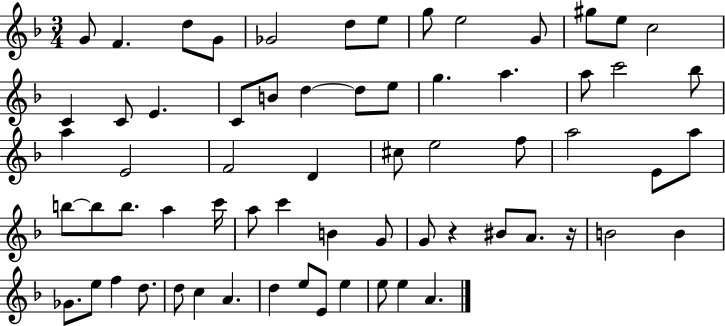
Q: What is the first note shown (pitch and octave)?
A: G4